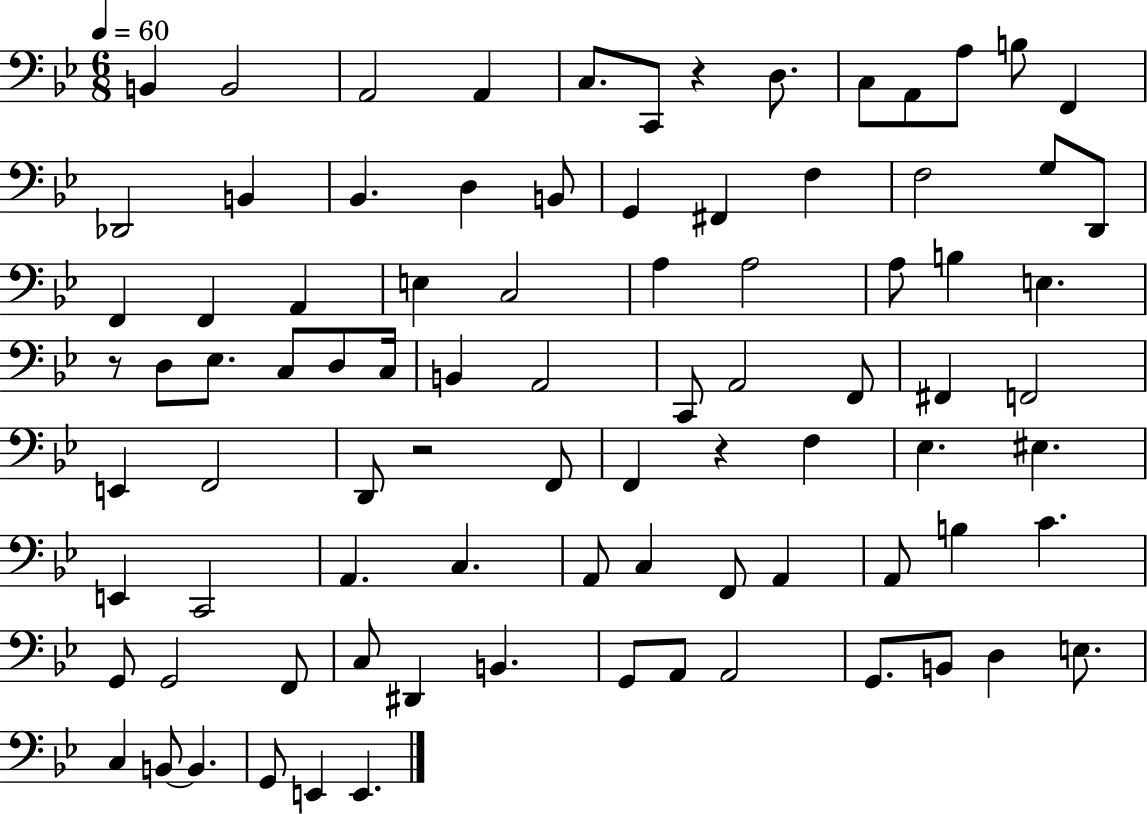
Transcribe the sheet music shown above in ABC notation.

X:1
T:
M:6/8
L:1/8
Q:1/4=60
K:Bb clef=bass
=B,,2 =B,,4 | A,,4 A,,2 | C,3/2 C,, z2 D,3/2 | C, A,, A, =B, F,,2 |
_D,,4 =B,,2 | B,,3 D,2 =B,, | G,,2 ^F,,2 =F,2 | F,4 G, D,, |
F,,2 F,,2 A,,2 | =E,2 C,4 | A,2 A,4 | A, =B,2 =E,3 |
z D, E,3/2 C, D, C,/2 | =B,,2 A,,4 | C,, A,,4 F,, | ^F,,2 =F,,4 |
=E,,2 F,,4 | D,, z4 F,, | F,,2 z2 F,2 | E,3 ^E,3 |
=E,,2 C,,4 | A,,3 C,3 | A,, C,2 F,, A,,2 | A,, =B,2 C3 |
G,, G,,4 F,, | C, ^D,,2 =B,,3 | G,, A,, A,,4 | G,,3/2 =B,, D,2 =E,3/2 |
C,2 =B,,- =B,,3 | G,, =E,,2 =E,,3 |]